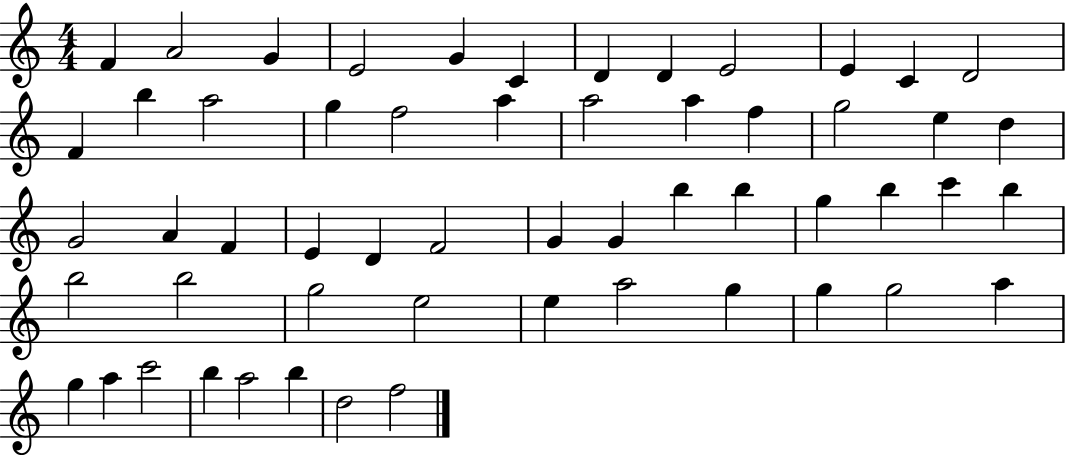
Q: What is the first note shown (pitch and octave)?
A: F4